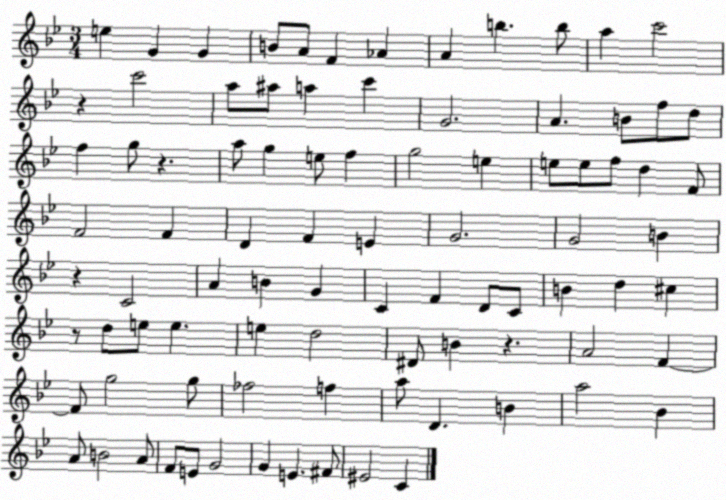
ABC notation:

X:1
T:
M:3/4
L:1/8
K:Bb
=e2 G2 G2 | =B A F2 _A2 | A2 =b3 =b | a2 c'4 |
z2 c'4 | a ^a =a2 c'2 | G6 | A3 =B f d |
f2 g z3 | a g2 =e f2 | g4 =e2 | =e =e f d2 F |
F4 F2 | D2 F2 =E2 | G6 | G4 =B2 |
z2 C4 | A2 =B2 G2 | C2 F2 D C | =B2 d2 ^c2 |
z d =e =e3 | =e2 d4 | ^D =B2 z3 | A4 F2- |
F g4 g | _f4 =f2 | a D3 =B2 | a4 B2 |
A =B4 A | F =E G4 | G2 =E3 ^F | ^E4 C2 |]